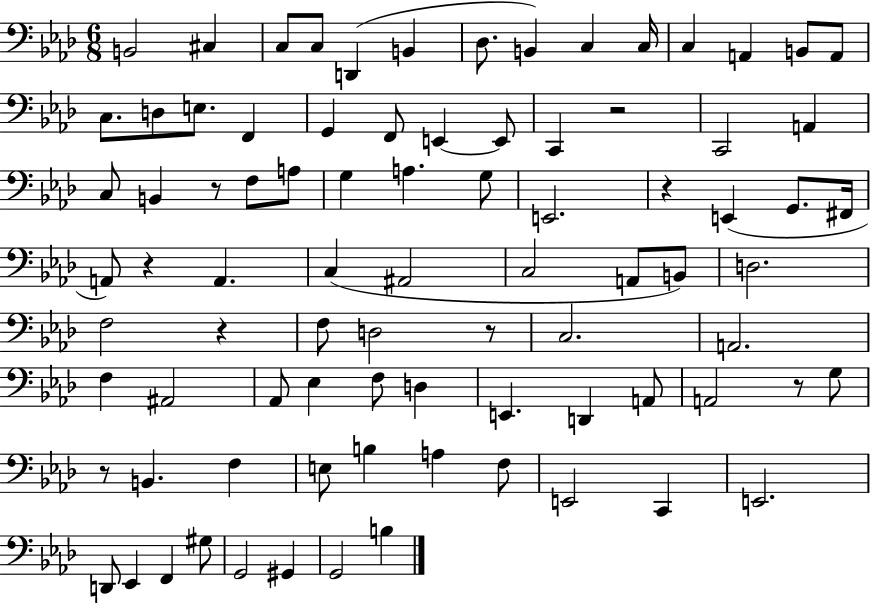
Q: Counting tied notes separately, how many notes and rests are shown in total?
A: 85